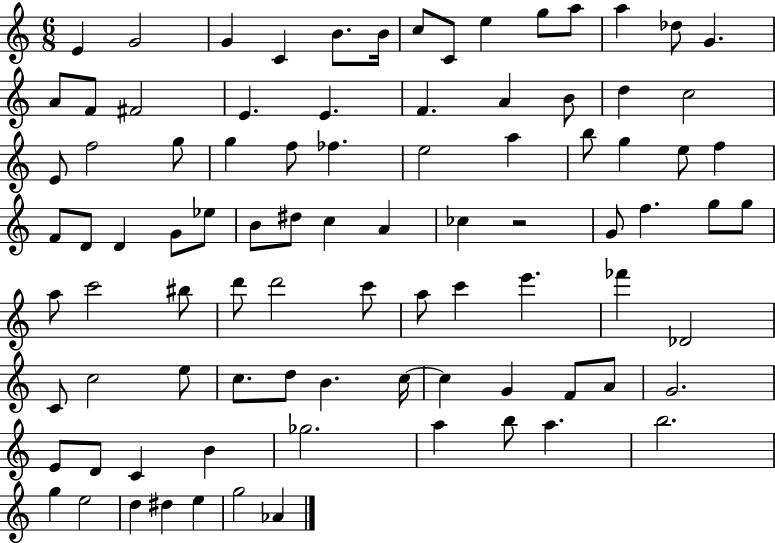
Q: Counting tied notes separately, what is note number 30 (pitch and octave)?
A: Fb5